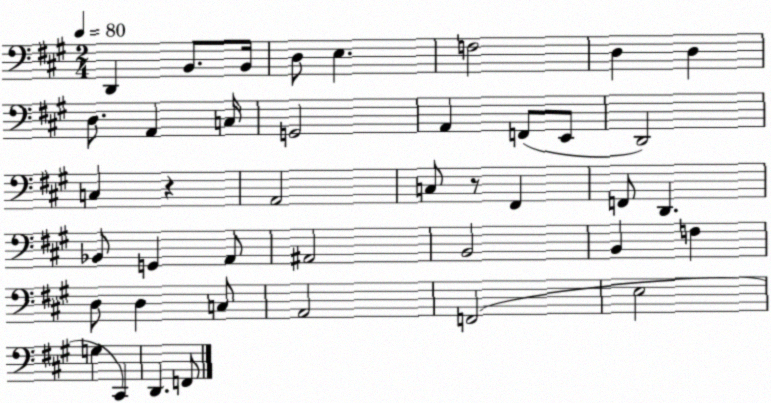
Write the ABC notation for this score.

X:1
T:
M:2/4
L:1/8
Q:1/4=80
K:A clef=bass
D,,2 B,,3/2 B,,/2 | D, E,3 | =F,4 | D,2 D,2 |
D,3/2 A,,2 =C,/2 | =G,,4 | A,,2 (=F,, E,, | D,,4) |
=C,2 z2 | A,,4 | =C, z F,,2 | =F,, D,,3 |
_B,, =G,,2 A,, | ^A,,4 | B,,4 | B,,2 =F,2 |
D, D,2 =C, | A,,4 | (=F,,4 | E,4 |
=G,2 C,,2) | D,,3 =F,, |]